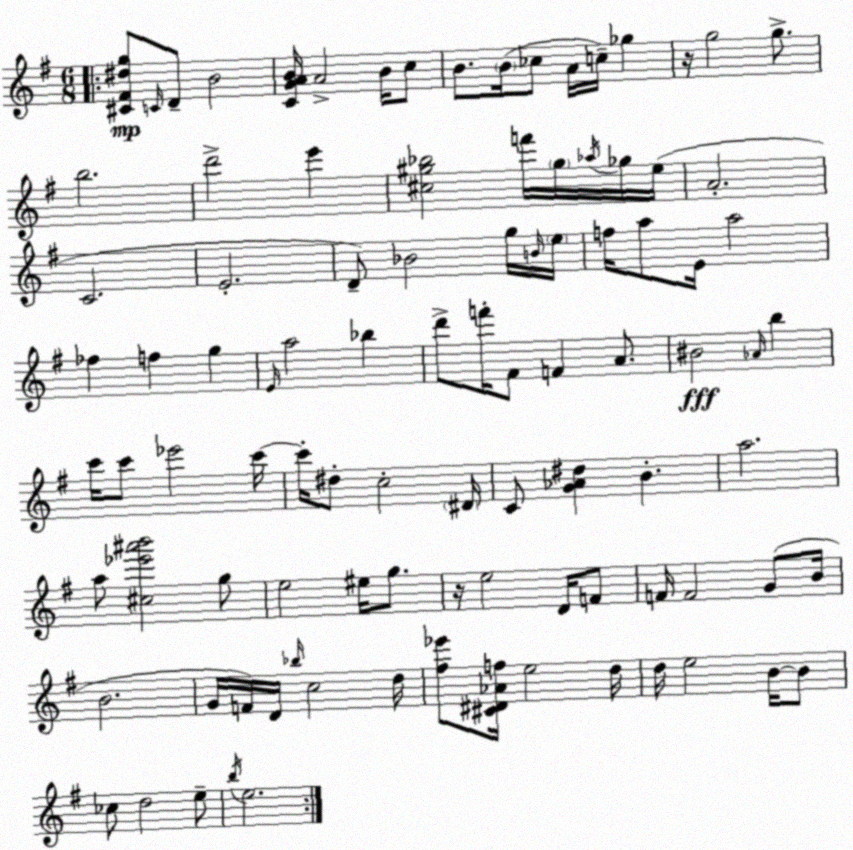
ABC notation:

X:1
T:
M:6/8
L:1/8
K:G
|: !mp![^CF^dg] {=C/2} !tenuto!=D B4 | [CGAB]/2 !accent!A4 B/2 c | B3/2 (B/2 _c A/2 !tenuto!=c/2) _g2 | z/2 g4 !accent!g3/2 |
b6 | !accent!d'4 e'2 | [^c^g_b]4 =f'/2 ^g/2 {/_a/2} _g/2 (e/2 | .A6 |
C6 | .E6 | !tenuto!D) _B4 g/2 {=B/2} e/2 | =f/2 a E/2 a4 |
_f2 =f2 g2 | {E/2} a4 _b2 | !accent!d' .=f'/2 ^F =F2 A3/2 | !fff!^B4 {_A/2} =b2 |
c'/2 c' _e'4 c'/2- | .c'/2 .^d .c4 ^D/2 | C [G_A^d]2 .B3 | a6 |
a [^c_e'^a'b']4 g | e4 ^e/2 g3/2 | z/2 e4 D/2 =F | =F/2 =F4 (G B/2 |
B6 | G/2 =F/2) D/2 {_b/2} c4 d/2 | [f_e'] [^C^D_A=f]/2 =e4 =d/2 | d/2 e4 B/2- B |
_c d4 !tenuto!e | {/b/2} e6 :|